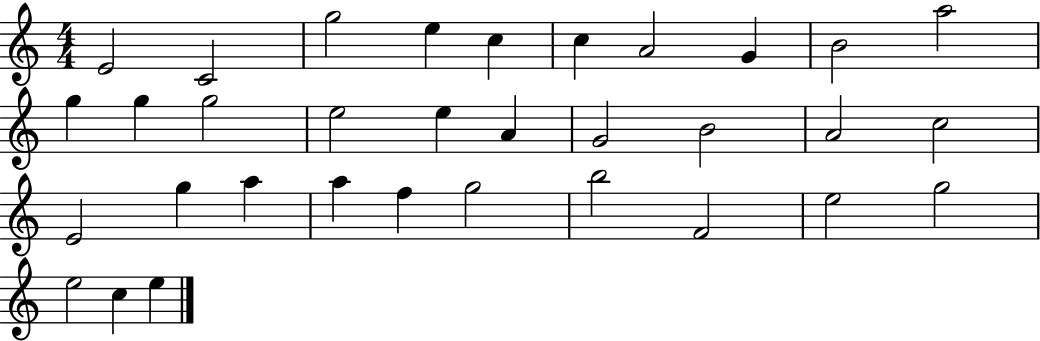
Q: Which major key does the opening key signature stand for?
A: C major